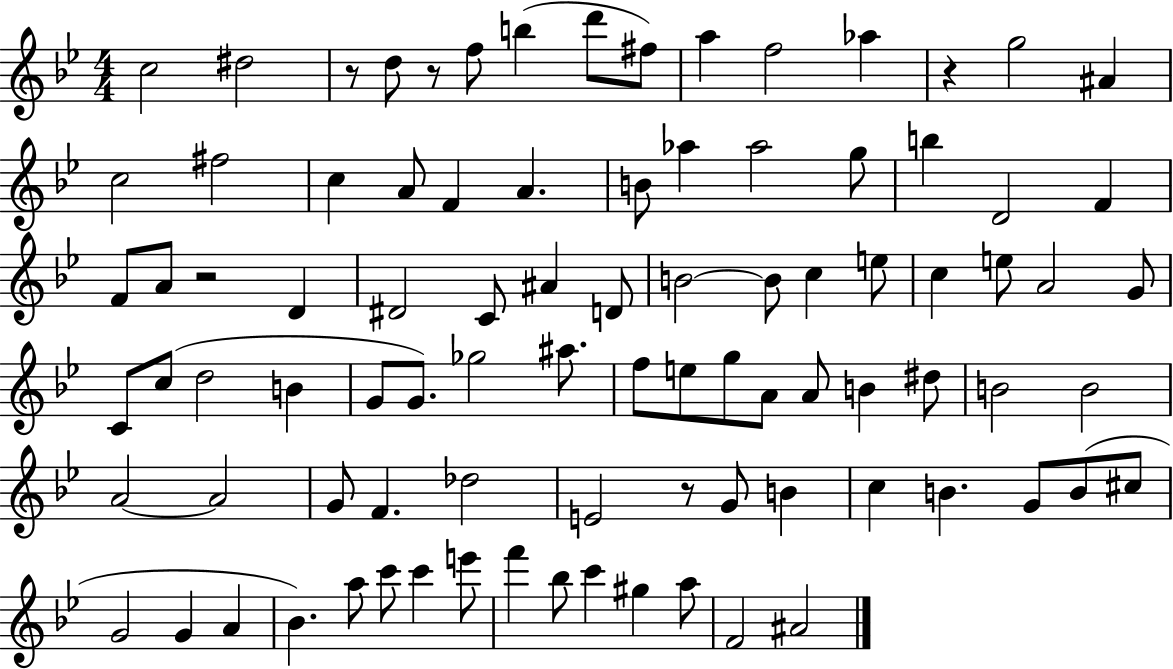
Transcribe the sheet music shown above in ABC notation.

X:1
T:
M:4/4
L:1/8
K:Bb
c4 ^d4 | z d z f (=b2 d' ^f) | a2 f4 _a2 | z2 g4 ^A2 |
c4 ^f4 | c2 A F2 A3 | =B _a2 _a4 g | =b2 D4 F2 |
F A z4 D2 | ^D4 C ^A2 =D | =B4- =B c2 =e | c2 =e A4 G |
C (c d4 =B2 | G G3/2) _g4 ^a3/2 | f =e g A A =B2 ^d | =B4 =B4 |
A4- A4 | G F3 _d4 | =E4 z G =B2 | c2 =B3 G (=B ^c |
G4 G2 A2 | B3) a c' c'2 =e' | f'2 b c'2 ^g2 a | F4 ^A4 |]